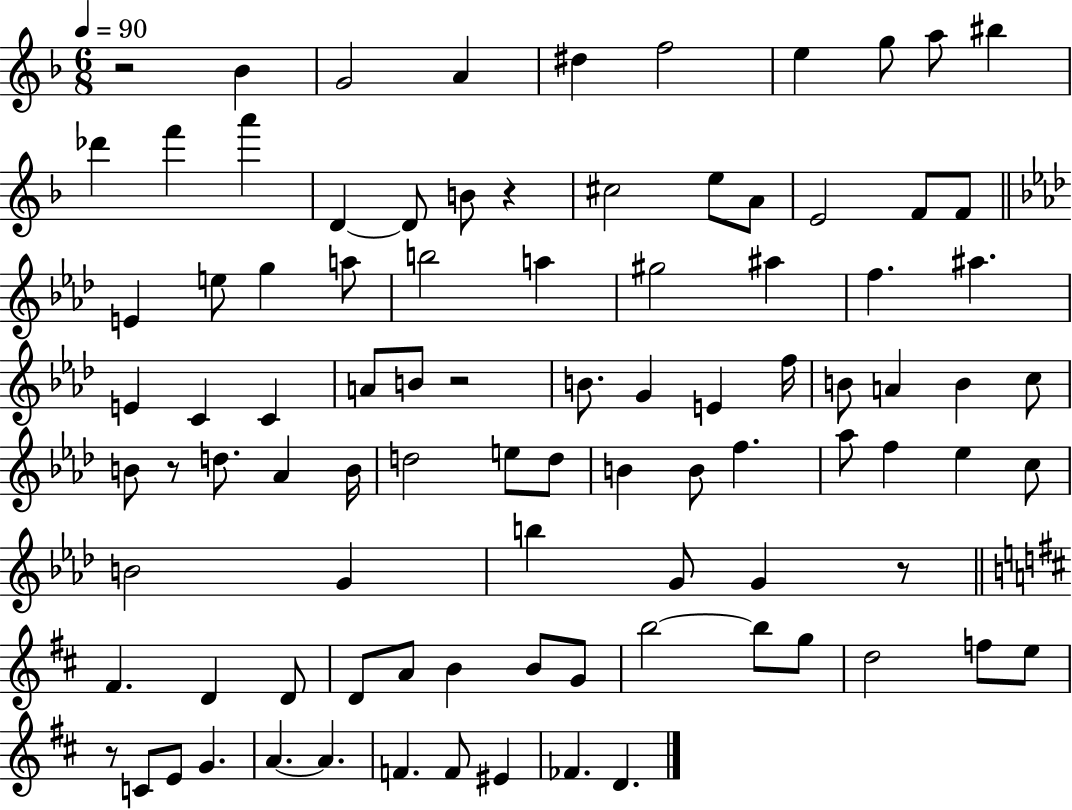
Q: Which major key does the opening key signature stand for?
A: F major